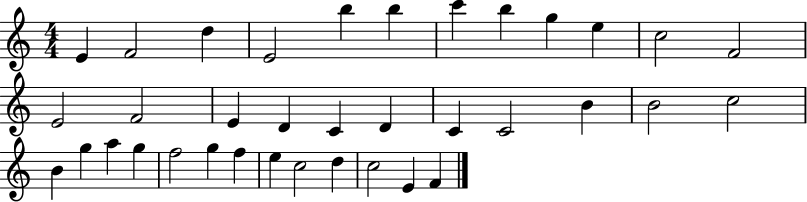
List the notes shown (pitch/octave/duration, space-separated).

E4/q F4/h D5/q E4/h B5/q B5/q C6/q B5/q G5/q E5/q C5/h F4/h E4/h F4/h E4/q D4/q C4/q D4/q C4/q C4/h B4/q B4/h C5/h B4/q G5/q A5/q G5/q F5/h G5/q F5/q E5/q C5/h D5/q C5/h E4/q F4/q